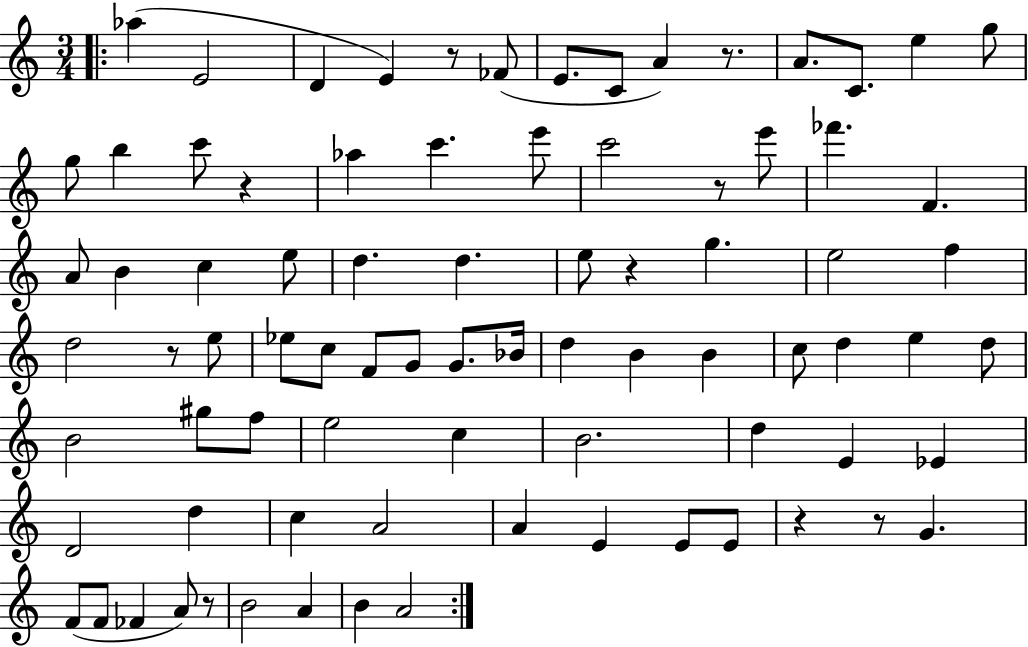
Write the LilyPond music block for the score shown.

{
  \clef treble
  \numericTimeSignature
  \time 3/4
  \key c \major
  \repeat volta 2 { \bar ".|:" aes''4( e'2 | d'4 e'4) r8 fes'8( | e'8. c'8 a'4) r8. | a'8. c'8. e''4 g''8 | \break g''8 b''4 c'''8 r4 | aes''4 c'''4. e'''8 | c'''2 r8 e'''8 | fes'''4. f'4. | \break a'8 b'4 c''4 e''8 | d''4. d''4. | e''8 r4 g''4. | e''2 f''4 | \break d''2 r8 e''8 | ees''8 c''8 f'8 g'8 g'8. bes'16 | d''4 b'4 b'4 | c''8 d''4 e''4 d''8 | \break b'2 gis''8 f''8 | e''2 c''4 | b'2. | d''4 e'4 ees'4 | \break d'2 d''4 | c''4 a'2 | a'4 e'4 e'8 e'8 | r4 r8 g'4. | \break f'8( f'8 fes'4 a'8) r8 | b'2 a'4 | b'4 a'2 | }
}